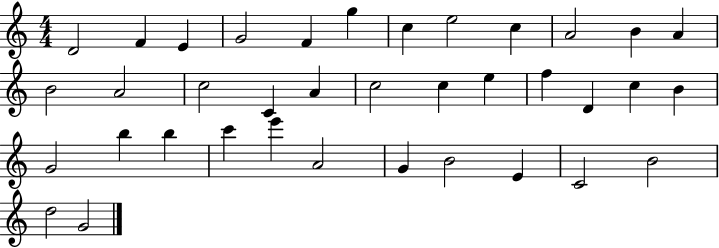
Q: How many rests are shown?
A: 0